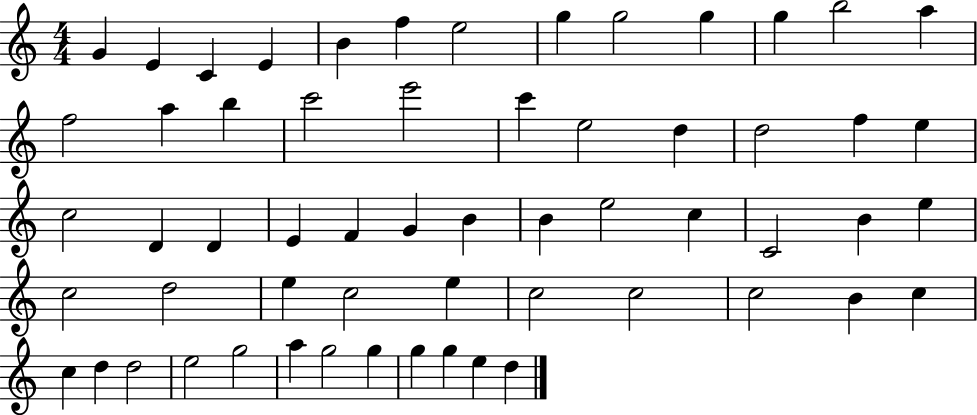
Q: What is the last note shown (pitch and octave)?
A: D5